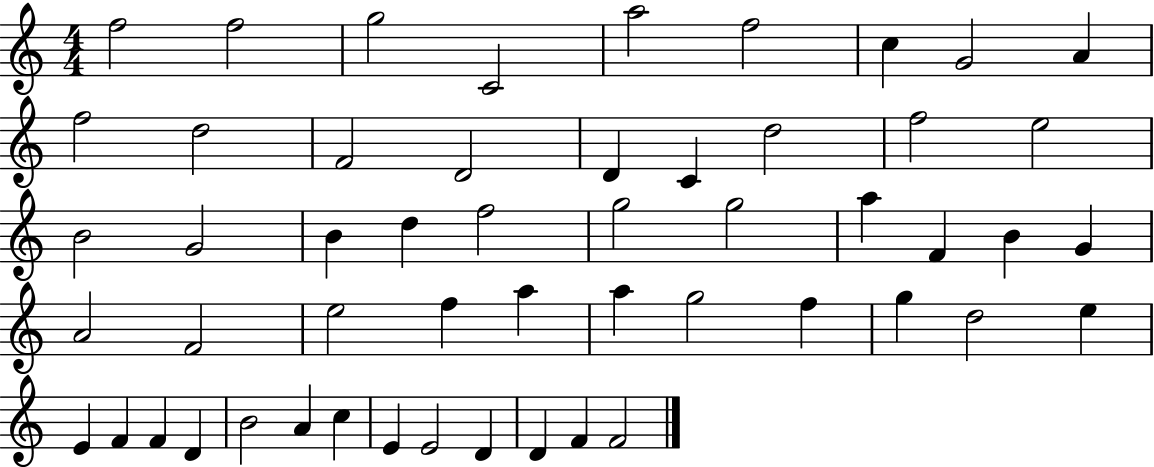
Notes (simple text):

F5/h F5/h G5/h C4/h A5/h F5/h C5/q G4/h A4/q F5/h D5/h F4/h D4/h D4/q C4/q D5/h F5/h E5/h B4/h G4/h B4/q D5/q F5/h G5/h G5/h A5/q F4/q B4/q G4/q A4/h F4/h E5/h F5/q A5/q A5/q G5/h F5/q G5/q D5/h E5/q E4/q F4/q F4/q D4/q B4/h A4/q C5/q E4/q E4/h D4/q D4/q F4/q F4/h